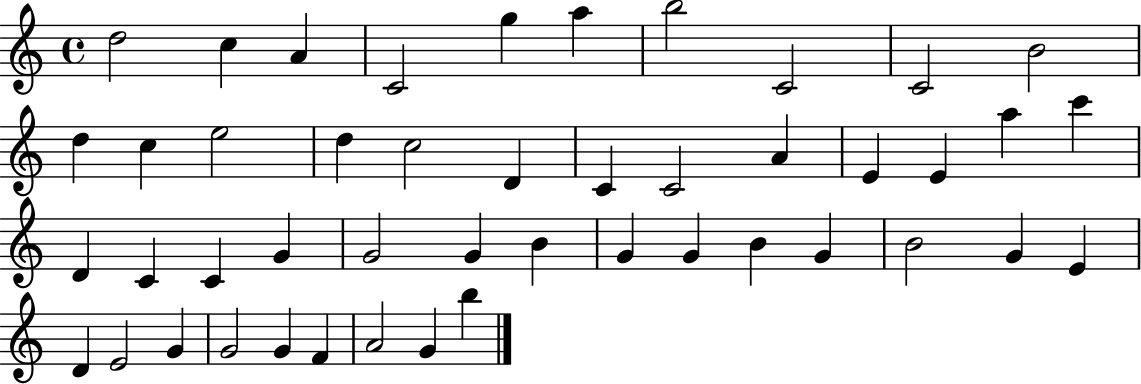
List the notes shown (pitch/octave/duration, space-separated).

D5/h C5/q A4/q C4/h G5/q A5/q B5/h C4/h C4/h B4/h D5/q C5/q E5/h D5/q C5/h D4/q C4/q C4/h A4/q E4/q E4/q A5/q C6/q D4/q C4/q C4/q G4/q G4/h G4/q B4/q G4/q G4/q B4/q G4/q B4/h G4/q E4/q D4/q E4/h G4/q G4/h G4/q F4/q A4/h G4/q B5/q